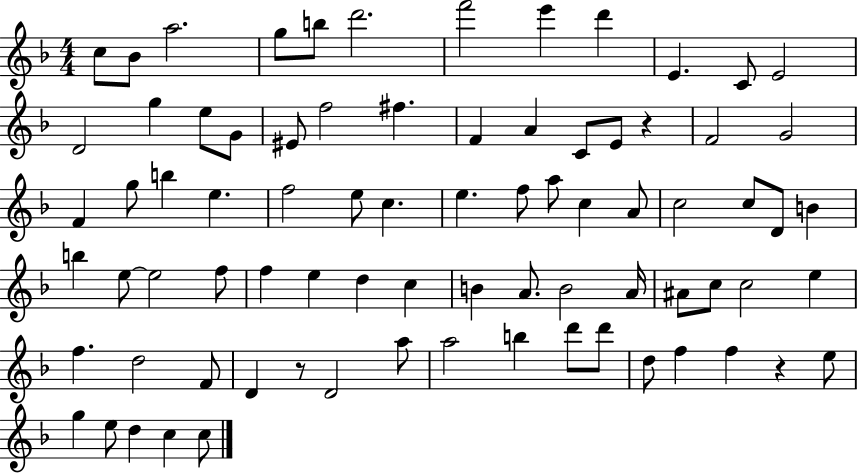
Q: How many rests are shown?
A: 3